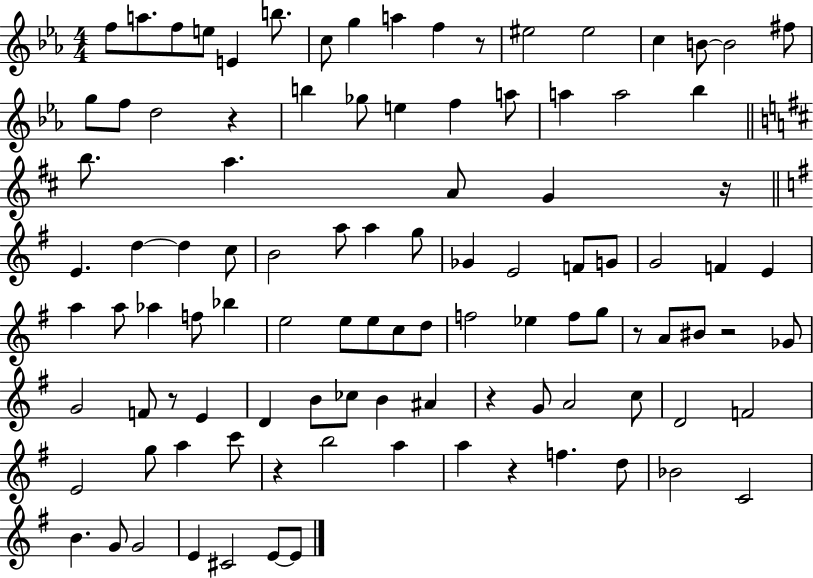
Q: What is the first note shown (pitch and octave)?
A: F5